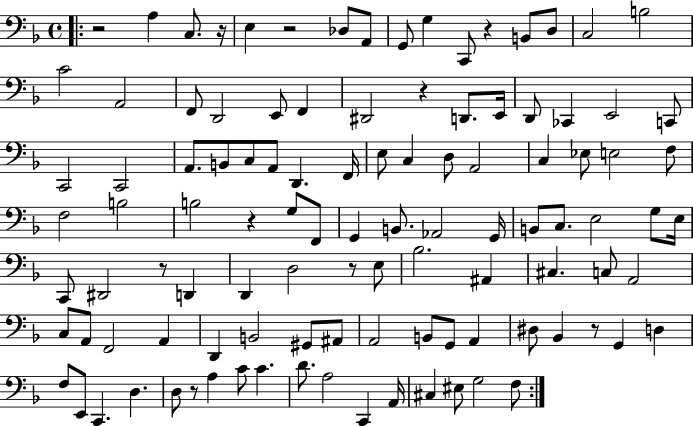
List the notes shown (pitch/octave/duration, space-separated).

R/h A3/q C3/e. R/s E3/q R/h Db3/e A2/e G2/e G3/q C2/e R/q B2/e D3/e C3/h B3/h C4/h A2/h F2/e D2/h E2/e F2/q D#2/h R/q D2/e. E2/s D2/e Cb2/q E2/h C2/e C2/h C2/h A2/e. B2/e C3/e A2/e D2/q. F2/s E3/e C3/q D3/e A2/h C3/q Eb3/e E3/h F3/e F3/h B3/h B3/h R/q G3/e F2/e G2/q B2/e. Ab2/h G2/s B2/e C3/e. E3/h G3/e E3/s C2/e D#2/h R/e D2/q D2/q D3/h R/e E3/e Bb3/h. A#2/q C#3/q. C3/e A2/h C3/e A2/e F2/h A2/q D2/q B2/h G#2/e A#2/e A2/h B2/e G2/e A2/q D#3/e Bb2/q R/e G2/q D3/q F3/e E2/e C2/q. D3/q. D3/e R/e A3/q C4/e C4/q. D4/e. A3/h C2/q A2/s C#3/q E#3/e G3/h F3/e